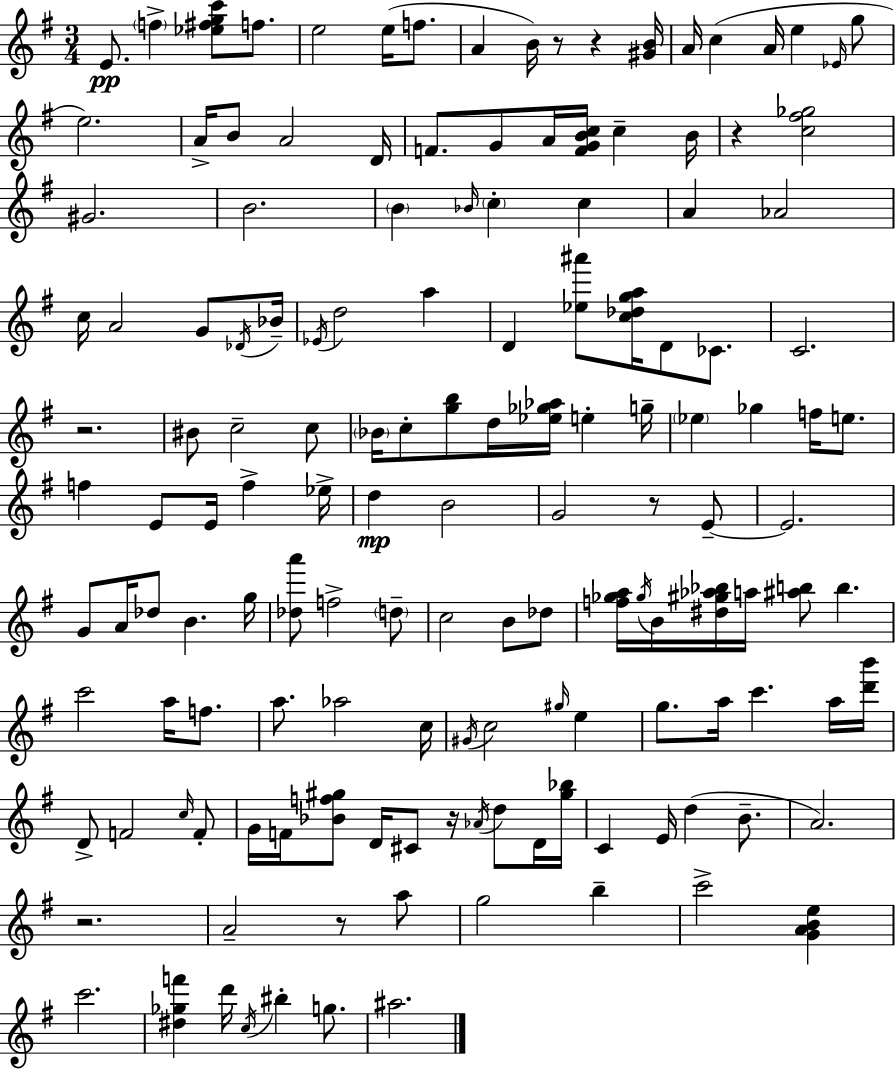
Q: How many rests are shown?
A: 8